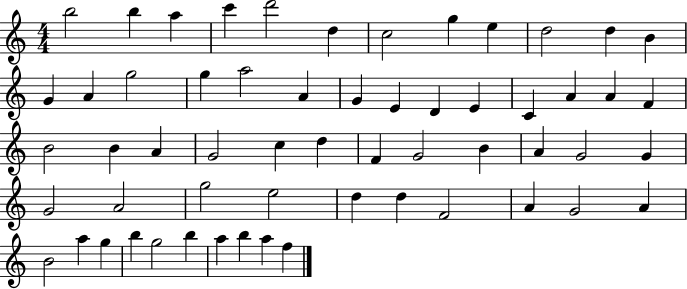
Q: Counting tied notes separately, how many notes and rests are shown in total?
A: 58